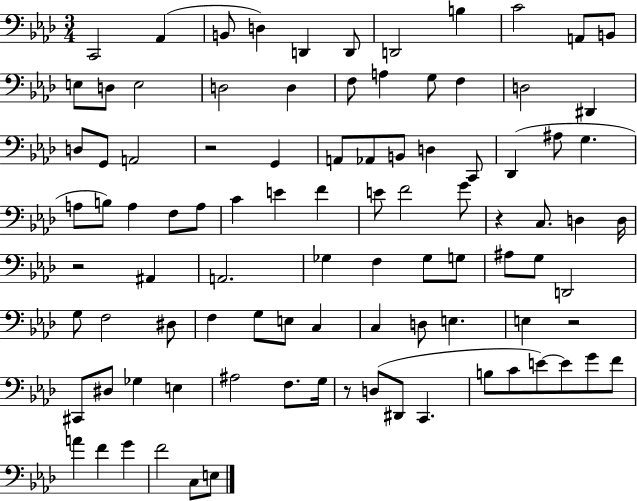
X:1
T:
M:3/4
L:1/8
K:Ab clef=bass
C,,4 (A,,2 | =B,, =D,2) =D,,2 =D,, | =D,,4 =B,2 | C4 =A,, =B,, |
=E, =D, =E,4 | =D,4 =D,2 | F, =A,2 G, F,2 | =D,4 ^D,,2 |
=D, G,, =A,,4 | z4 G,,2 | =A,, _A,, =B,, =D,2 C,, | (D,,2 ^A, G,3 |
=A, =B,) =A,2 F, =A, | C2 =E2 F2 | =E F4 G | z2 C,3/2 =D,2 =D,/2 |
z4 ^A,,2 | =A,,6 | _G,2 F,2 _G, =G, | ^A, G, =D,,4 |
G, F,4 ^D, | F,2 G, =E, C,2 | C,2 =D, =E,3 | =E,2 z4 |
^C,, ^D, _G,2 =E,2 | ^A,4 F,3/2 G,/2 | z (=D, ^D,, C,,3 | =B, C =E-) =E G F |
=A2 F2 G2 | F4 C, =E, |]